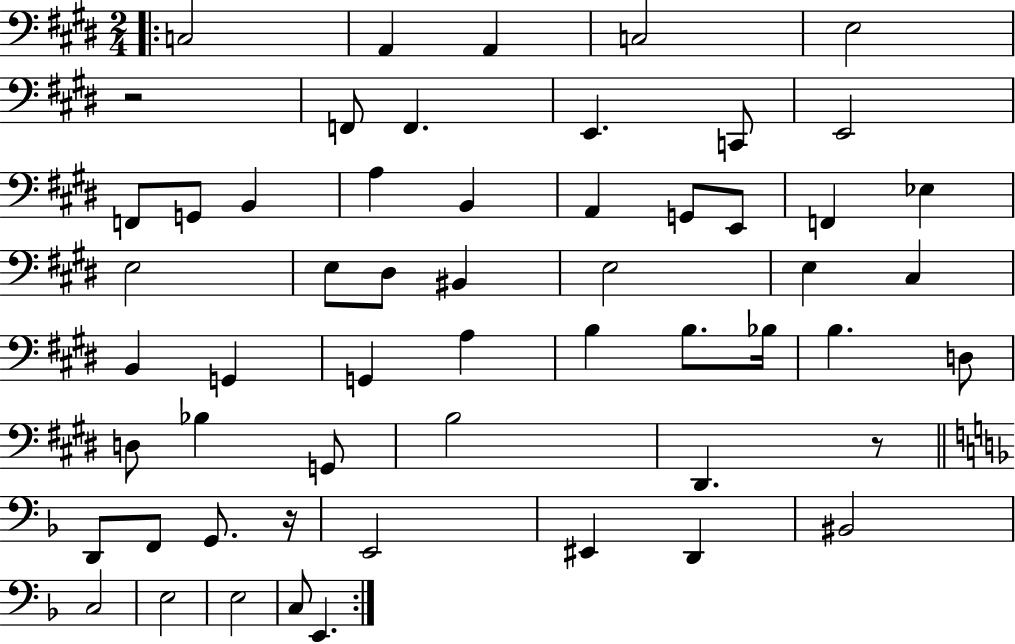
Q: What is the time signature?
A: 2/4